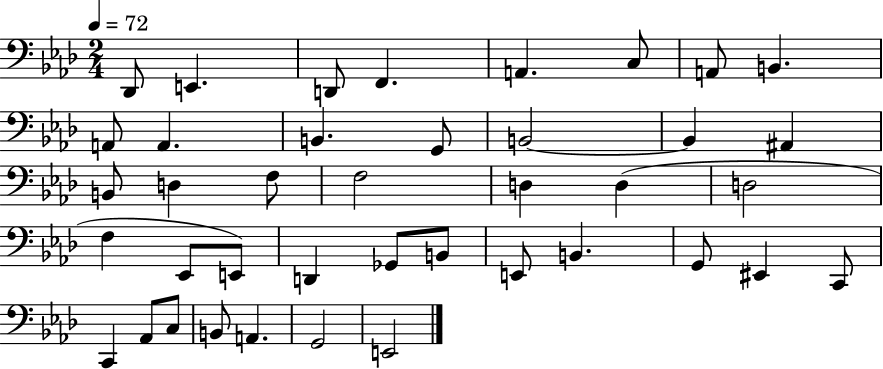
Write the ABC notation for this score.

X:1
T:
M:2/4
L:1/8
Q:1/4=72
K:Ab clef=bass
D,, =E,,3 | =D,, F,,3 | =A,,3 C, | =A,, =B,,3 |
=A,, =A,,3 | =B,,3 G,, | =B,,4- | =B,,2 ^A,,2 |
=B,, =D,2 F, | F,4 | =D,2 (=D,2 | =D,4 |
F,2 E,, =E,,) | =D,,2 _G,, =B,, | =E,, =B,,3 | G,, ^E,,2 C,, |
C,,2 A,, C, | =B,, =A,,3 | G,,4 | =E,,4 |]